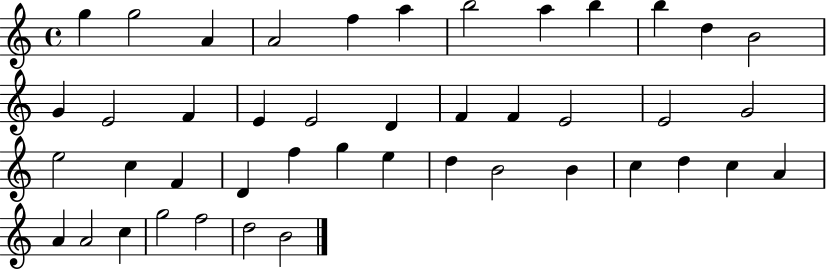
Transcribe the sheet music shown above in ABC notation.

X:1
T:
M:C
L:1/8
K:C
g2 g4 A2 | A4 f2 a2 | b4 a2 b2 | b2 d2 B4 |
G2 E4 F2 | E2 E4 D2 | F2 F2 E4 | E4 G4 |
e4 c2 F2 | D2 f2 g2 e2 | d2 B4 B2 | c2 d2 c2 A2 |
A2 A4 c2 | g4 f4 | d4 B4 |]